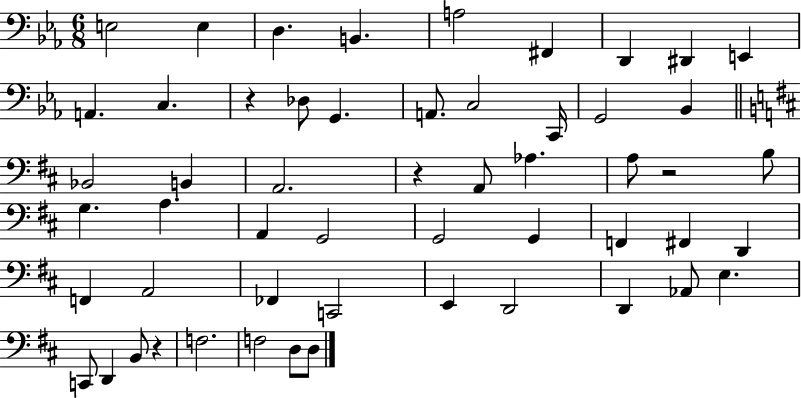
X:1
T:
M:6/8
L:1/8
K:Eb clef=bass
=E,4 =E,2 | D,3 =B,,3 | =A,4 ^F,,2 | D,,2 ^D,,2 =E,,2 |
=A,,3 C,3 | z2 _D, G,,3 | =A,,3/2 C,4 C,,/2 | G,,4 B,,2 ||
K:D clef=bass
_B,,4 =B,,2 | A,,6 | z2 A,, _A,3 | A, z4 B, |
G,3 A,3 | A,,2 G,,4 | G,,4 G,,2 | =F,,2 ^F,,2 D,,2 |
=F,,2 A,,4 | _F,,2 =C,,4 | E,,2 D,,4 | D,,2 _A,, E,3 |
=C,, D,,2 B,, z2 | =F,6 | =F,4 D, D, |]